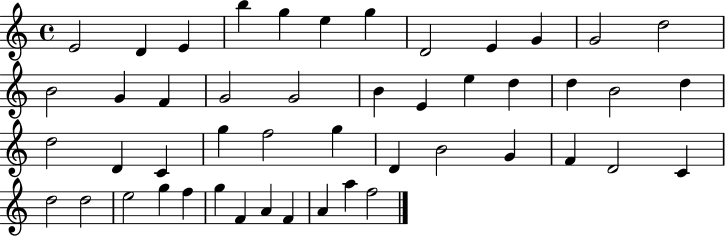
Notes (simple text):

E4/h D4/q E4/q B5/q G5/q E5/q G5/q D4/h E4/q G4/q G4/h D5/h B4/h G4/q F4/q G4/h G4/h B4/q E4/q E5/q D5/q D5/q B4/h D5/q D5/h D4/q C4/q G5/q F5/h G5/q D4/q B4/h G4/q F4/q D4/h C4/q D5/h D5/h E5/h G5/q F5/q G5/q F4/q A4/q F4/q A4/q A5/q F5/h